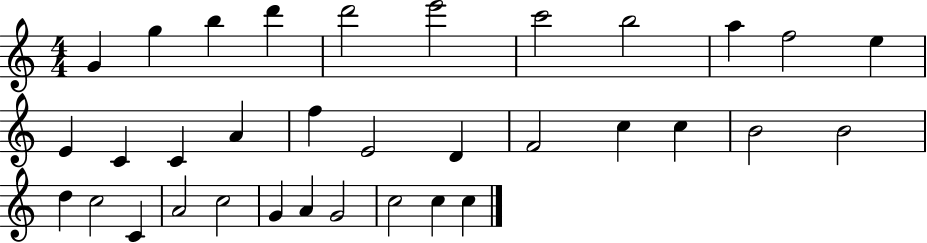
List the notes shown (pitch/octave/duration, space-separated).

G4/q G5/q B5/q D6/q D6/h E6/h C6/h B5/h A5/q F5/h E5/q E4/q C4/q C4/q A4/q F5/q E4/h D4/q F4/h C5/q C5/q B4/h B4/h D5/q C5/h C4/q A4/h C5/h G4/q A4/q G4/h C5/h C5/q C5/q